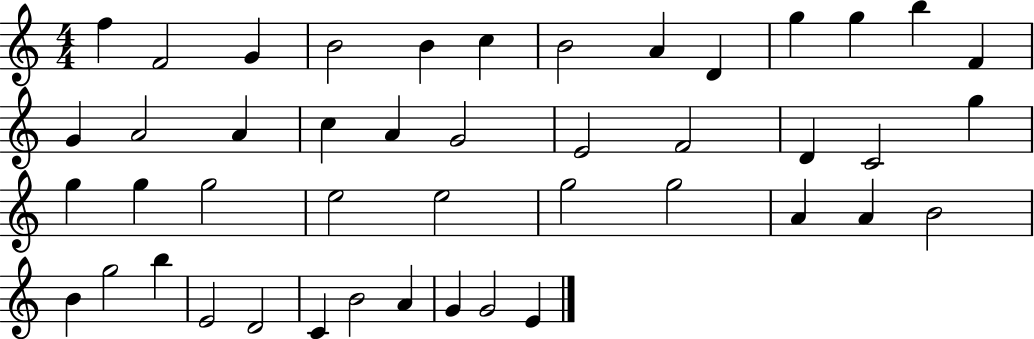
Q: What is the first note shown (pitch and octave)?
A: F5